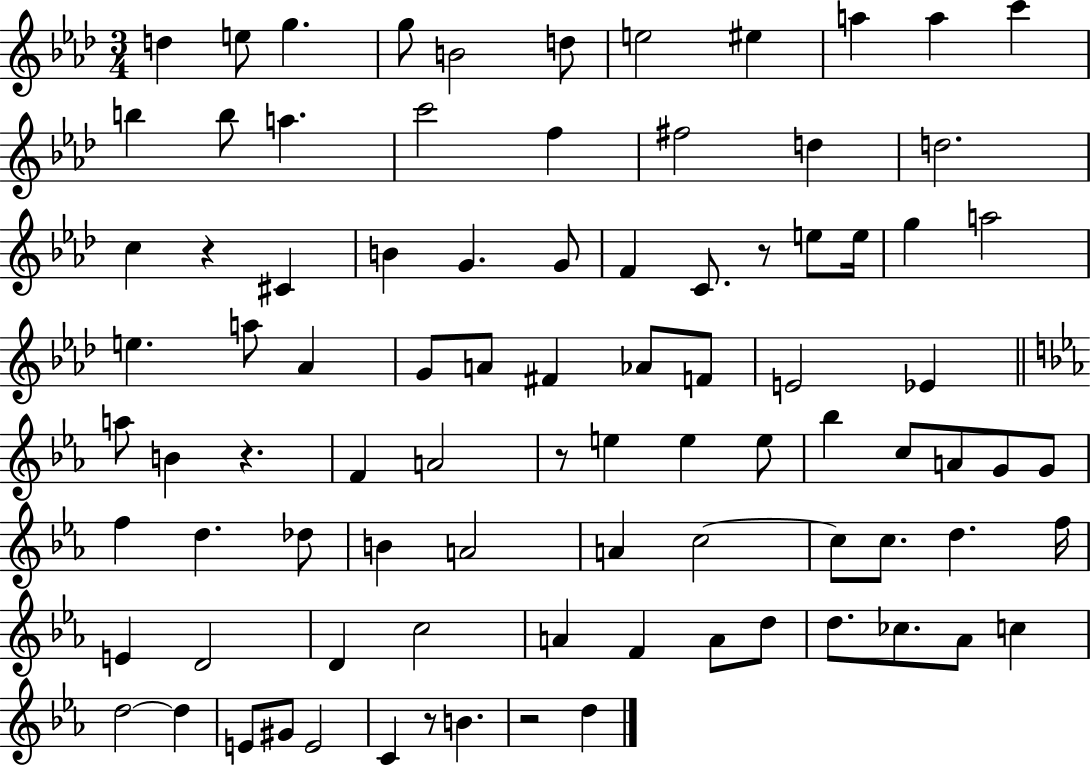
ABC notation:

X:1
T:
M:3/4
L:1/8
K:Ab
=d2 =e g3 | g =B4 =d | =e4 ^e2 | =a2 =a2 c'2 |
=b2 =b =a3 | c'4 f2 | ^f4 =d2 | =d6 |
c2 z2 ^C2 | =B2 G3 G | F2 C3/2 z =e =e/2 | g2 =a4 |
=e3 =a _A2 | G =A ^F2 _A =F | =E4 _E2 ||
K:Eb
=a =B2 z3 | F2 =A4 | z =e2 =e2 =e | b2 c =A G G |
f2 d3 _d | =B2 =A4 | =A2 c4- | c c3/2 d3 f/2 |
=E2 D4 | D2 c4 | =A2 F2 =A d | d3/2 _c3/2 A =c2 |
d4- d2 | =E ^G =E4 | C2 z =B3 | z4 d2 |]